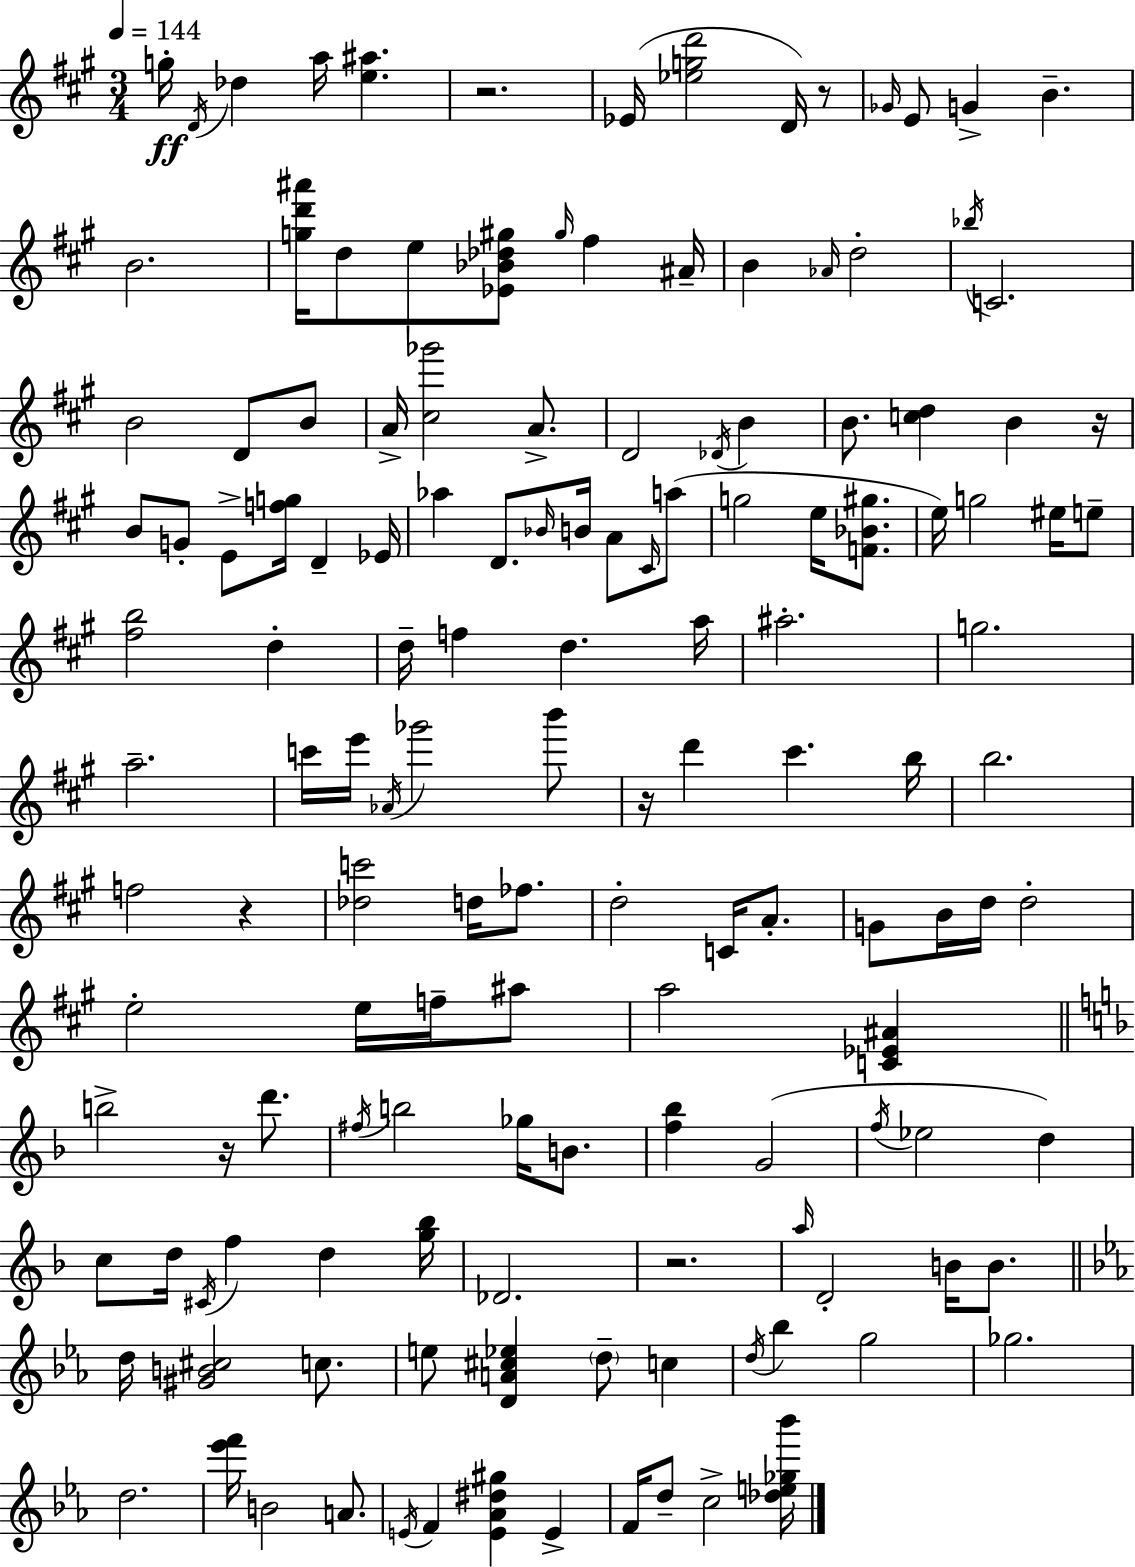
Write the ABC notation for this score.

X:1
T:
M:3/4
L:1/8
Q:1/4=144
K:A
!ff!.=g/2 {/D/2} _d2 a/2 [e^a]3 | z6 | (_E/2 [_e=gd']4 D/2) z | {_G/2} E !accent!=G2 !tenuto!B3 |
B6 | [=gd'^a']/2 d e [_E_B_d^g] {^g/2} f2 !tenuto!^A/2 | B2 {_A/2} .d4 | {/_b/2} =C6 |
B4 D B | !accent!A/2 [c_g']4 !accent!A3/2 | D4 {/_D/2} B2 | B3/2 [=cd]2 B2 z/2 |
B .=G !accent!E [=f=g]/2 !tenuto!D2 _E/2 | _a2 D3/2 {_B/2} =B/2 =A {C/2} (=a | =g4 e/2 [=F_B^g]3/2 | e/2) =g4 ^e/2 !tenuto!=e |
[fb]4 .d2 | !tenuto!d/2 =f2 d3 a/2 | .^a6 | =g6 |
!tenuto!a6 | =c'/2 e'/2 {/_A/2} _g'4 b' | z/2 d'2 c'3 b/2 | b6 |
=f4 z2 | [_d=c']4 =d/2 _f3/2 | .d4 =C/2 .A3/2 | =G B/2 d/2 .d4 |
.e4 e/2 !tenuto!=f/2 ^a | a4 [=C_E^A]2 ||
K:F
!accent!=b4 z/2 d'3/2 | {/^f/2} =b4 _g/2 =B3/2 | [fb]2 (G4 | {/f/2} _e4 d2) |
c d/2 {/^C/2} f2 d2 [gb]/2 | _D6 | z6 | {a/2} .D4 =B/2 =B3/2 ||
K:Eb
d/2 [^G=B^c]4 =c3/2 | =e [D=A^c_e]2 !tenuto!d =c2 | {/d/2} b2 g4 | _g6 |
d6 | [e'f']/2 =B4 =A3/2 | {/=E/2} F2 [=EA^d^g]2 !accent!=E2 | F/2 !tenuto!d !accent!c4 [_d=e_gb']/2 |]